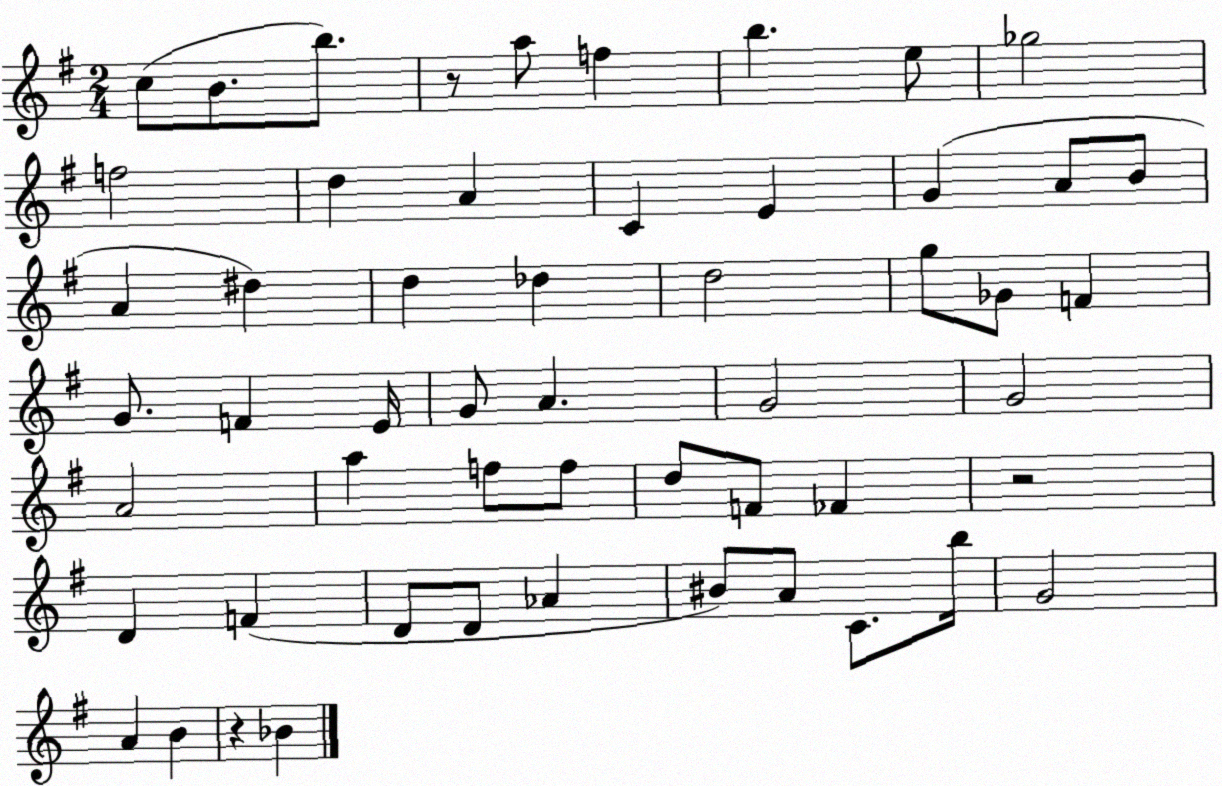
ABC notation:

X:1
T:
M:2/4
L:1/8
K:G
(c B3/2 b3/2) | z a =f2 | b3 e | _g4 |
=f4 | d2 A2 | C2 E2 | (G2 A B |
A2 ^d2) | d2 _d2 | d4 | g _G =F2 |
G3/2 =F2 E/2 | G A3 | G4 | G4 |
A4 | a2 =f =f | d =F _F2 | z4 |
D2 (=F2 | D D _A2 | ^B) A C3/2 =b/2 | G4 |
A2 B2 | z2 _B2 |]